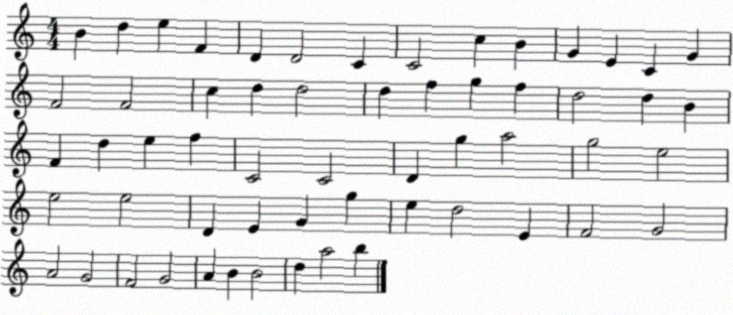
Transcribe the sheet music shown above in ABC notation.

X:1
T:
M:4/4
L:1/8
K:C
B2 d2 e2 F2 | D2 D4 C2 | C4 c2 B2 | G2 E2 C2 G2 |
F4 F4 | c2 d2 d4 | d2 f2 g2 f2 | d4 d2 B2 |
F2 d2 e2 f2 | C4 C4 | D2 g2 a4 | g4 e4 |
e4 e4 | D2 E2 G2 g2 | e2 d4 E2 | F4 G4 |
A4 G4 | F4 G4 | A2 B2 B4 | d2 a4 b2 |]